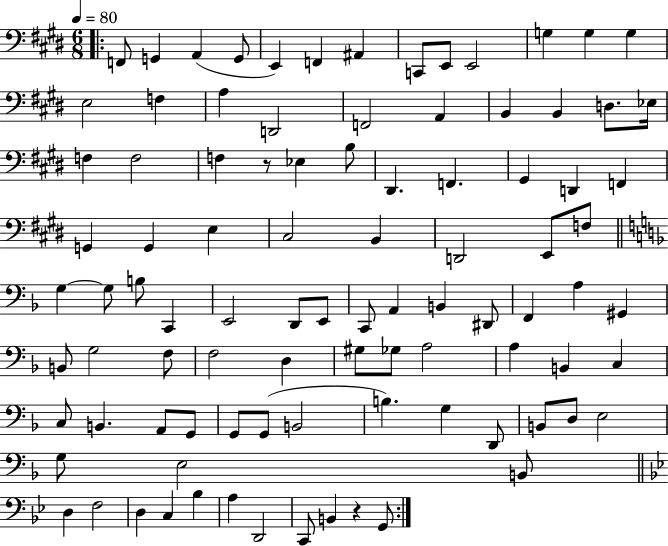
F2/e G2/q A2/q G2/e E2/q F2/q A#2/q C2/e E2/e E2/h G3/q G3/q G3/q E3/h F3/q A3/q D2/h F2/h A2/q B2/q B2/q D3/e. Eb3/s F3/q F3/h F3/q R/e Eb3/q B3/e D#2/q. F2/q. G#2/q D2/q F2/q G2/q G2/q E3/q C#3/h B2/q D2/h E2/e F3/e G3/q G3/e B3/e C2/q E2/h D2/e E2/e C2/e A2/q B2/q D#2/e F2/q A3/q G#2/q B2/e G3/h F3/e F3/h D3/q G#3/e Gb3/e A3/h A3/q B2/q C3/q C3/e B2/q. A2/e G2/e G2/e G2/e B2/h B3/q. G3/q D2/e B2/e D3/e E3/h G3/e E3/h B2/e D3/q F3/h D3/q C3/q Bb3/q A3/q D2/h C2/e B2/q R/q G2/e